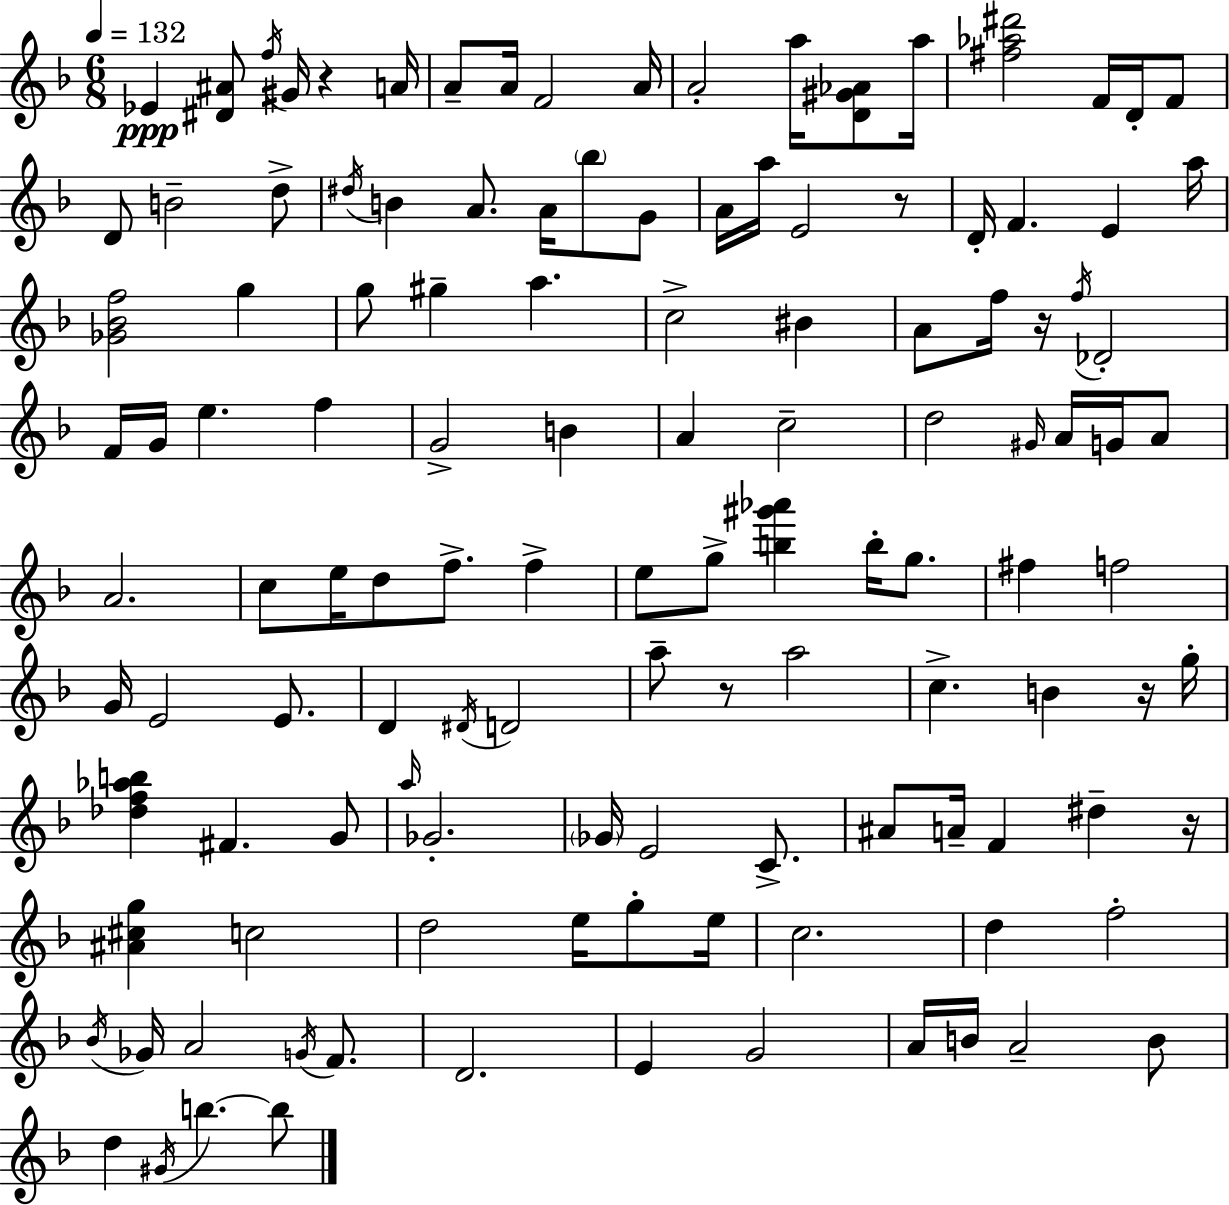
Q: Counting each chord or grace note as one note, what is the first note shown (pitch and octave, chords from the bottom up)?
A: Eb4